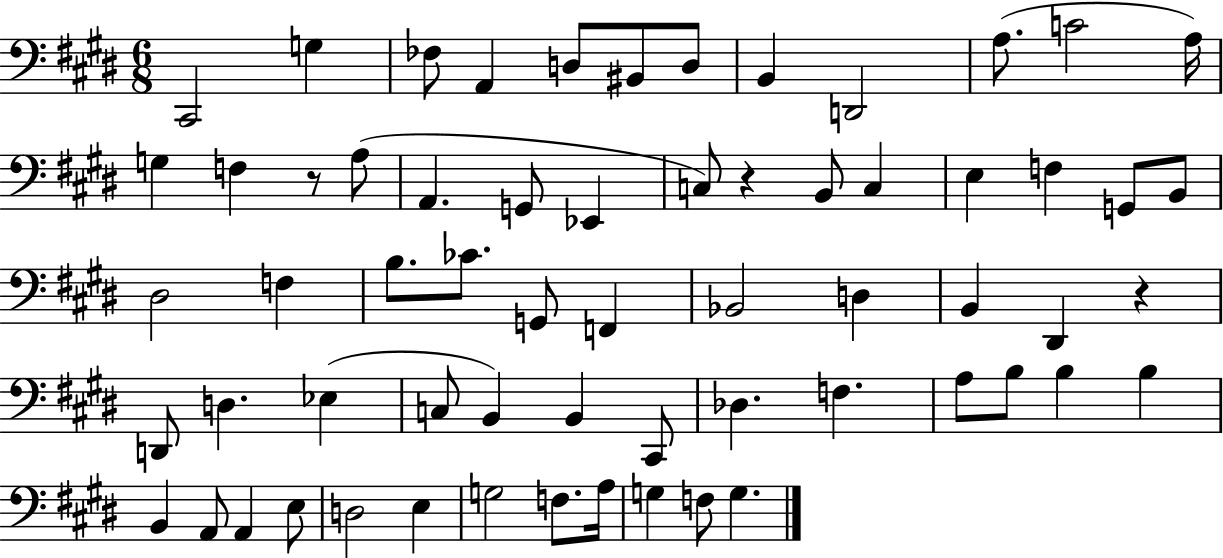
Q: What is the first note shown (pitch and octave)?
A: C#2